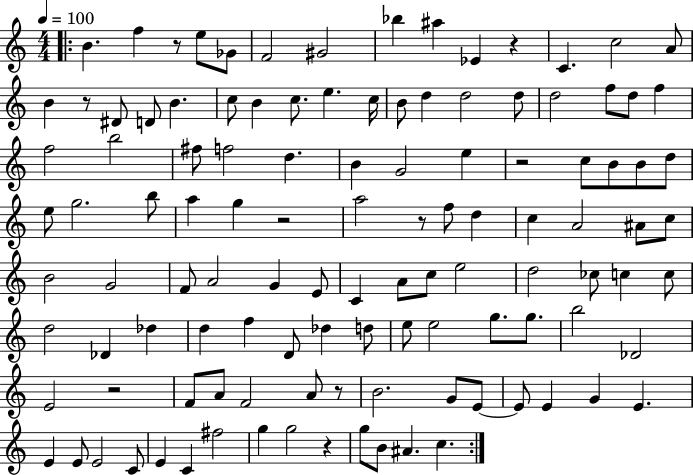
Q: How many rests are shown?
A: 9